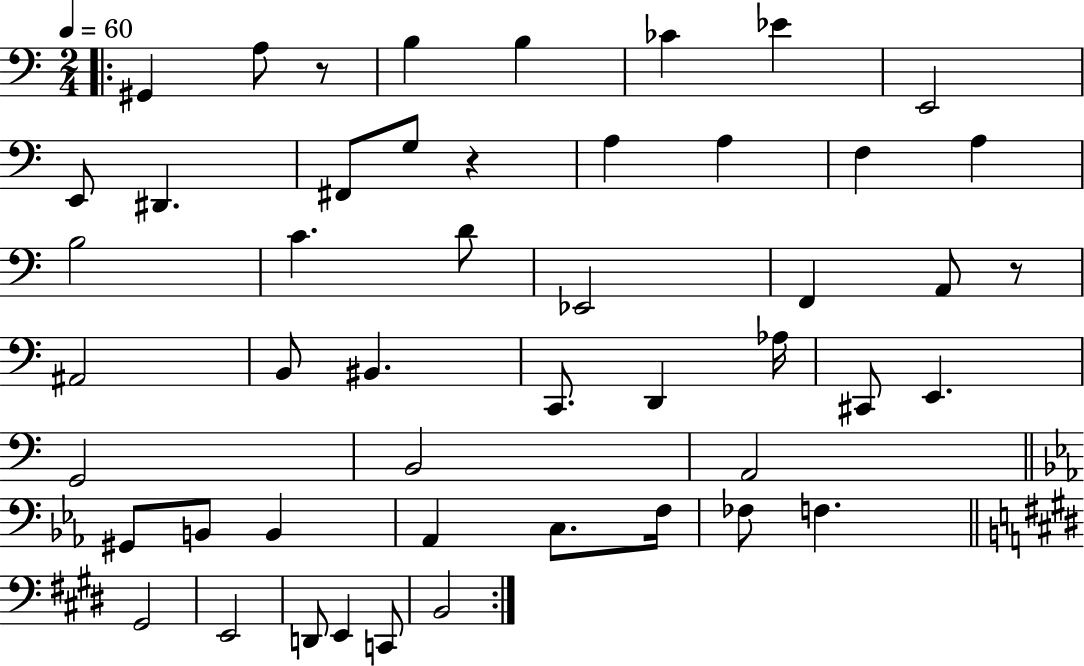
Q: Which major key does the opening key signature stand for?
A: C major